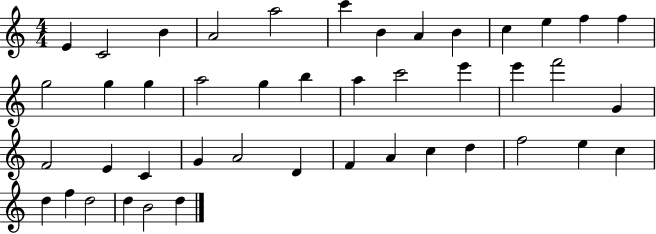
E4/q C4/h B4/q A4/h A5/h C6/q B4/q A4/q B4/q C5/q E5/q F5/q F5/q G5/h G5/q G5/q A5/h G5/q B5/q A5/q C6/h E6/q E6/q F6/h G4/q F4/h E4/q C4/q G4/q A4/h D4/q F4/q A4/q C5/q D5/q F5/h E5/q C5/q D5/q F5/q D5/h D5/q B4/h D5/q